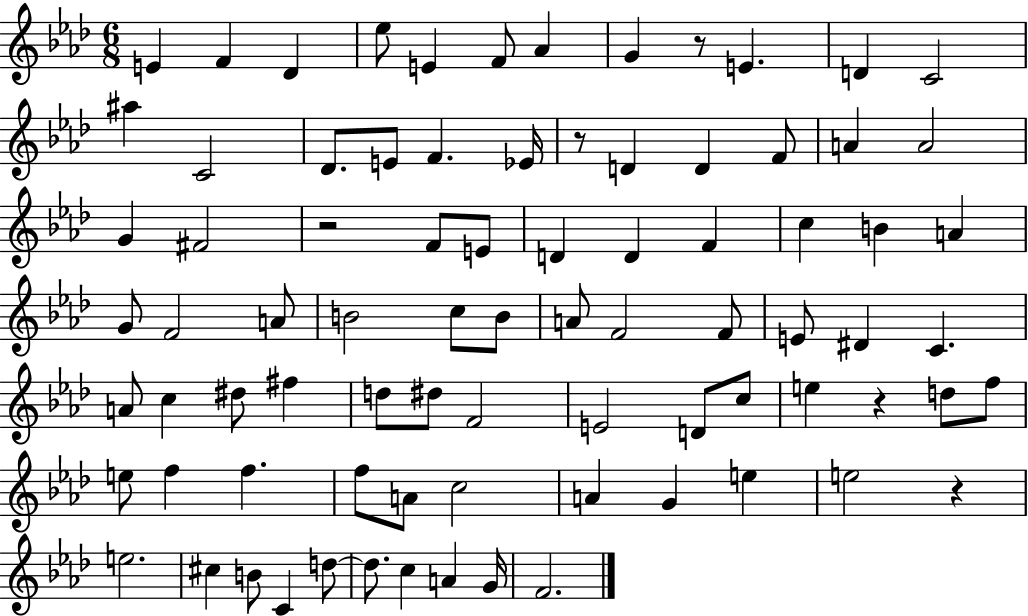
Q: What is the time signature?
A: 6/8